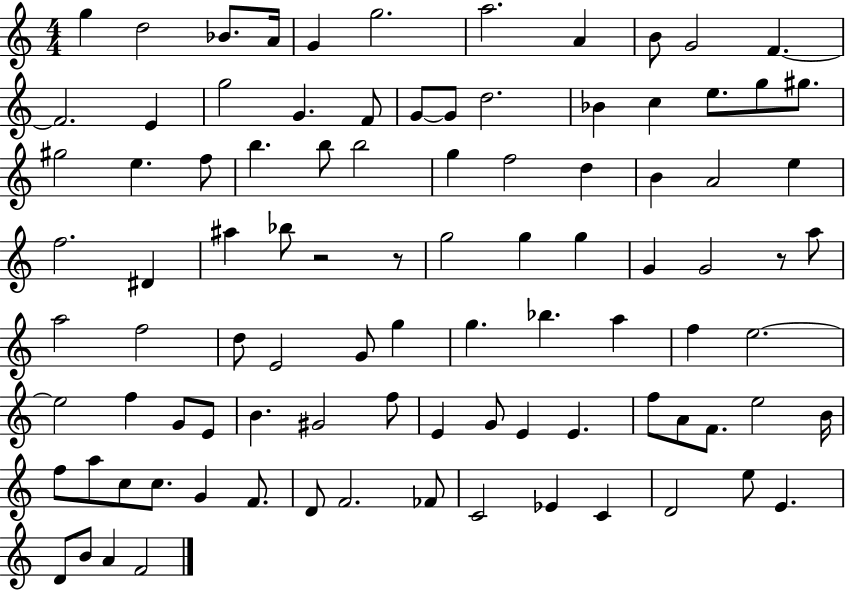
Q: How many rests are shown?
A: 3